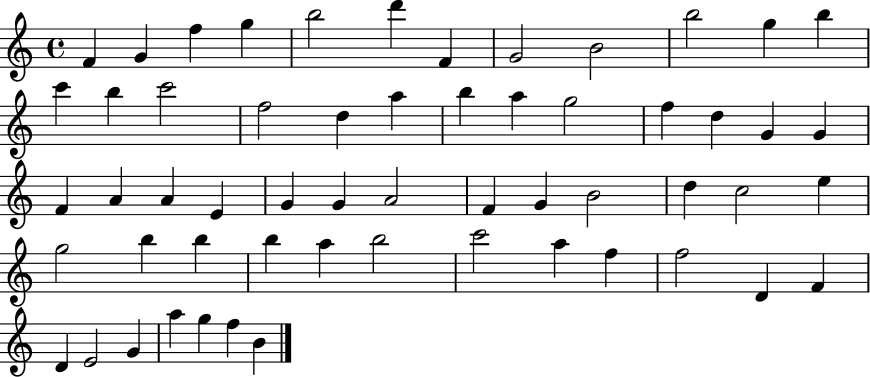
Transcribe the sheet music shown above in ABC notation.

X:1
T:
M:C
L:1/8
K:C
F2 G2 f2 g2 | b4 d'2 F2 | G4 B4 | b4 g2 b2 |
c'2 b2 c'4 | f4 d2 a2 | b2 a2 g4 | f2 d2 G2 G2 |
F2 A2 A2 E2 | G2 G2 A4 | F2 G2 B4 | d2 c4 e2 |
g4 b2 b2 | b2 a2 b4 | c'4 a2 f2 | f4 D2 F2 |
D2 E4 G2 | a2 g2 f2 B2 |]